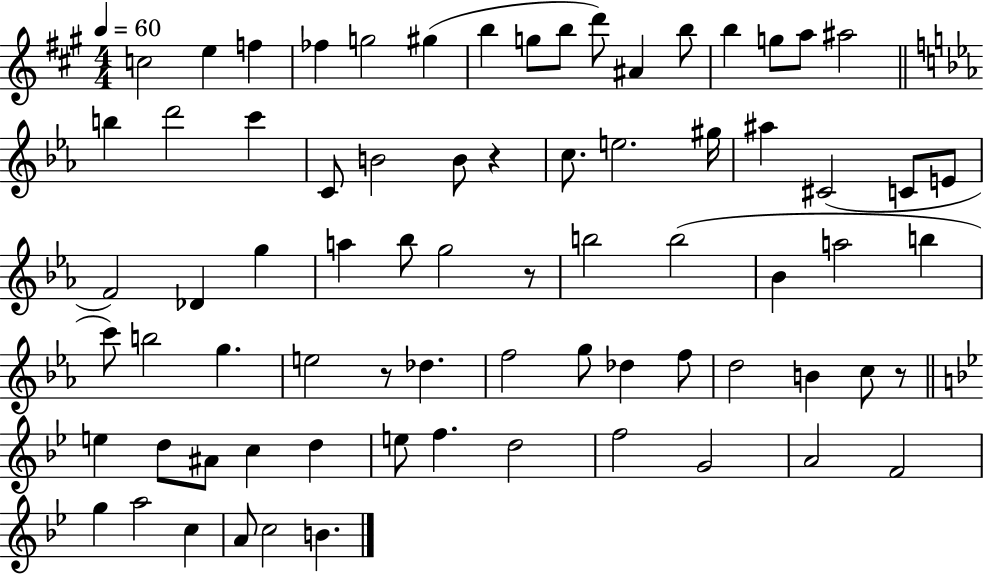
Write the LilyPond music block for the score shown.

{
  \clef treble
  \numericTimeSignature
  \time 4/4
  \key a \major
  \tempo 4 = 60
  c''2 e''4 f''4 | fes''4 g''2 gis''4( | b''4 g''8 b''8 d'''8) ais'4 b''8 | b''4 g''8 a''8 ais''2 | \break \bar "||" \break \key ees \major b''4 d'''2 c'''4 | c'8 b'2 b'8 r4 | c''8. e''2. gis''16 | ais''4 cis'2( c'8 e'8 | \break f'2) des'4 g''4 | a''4 bes''8 g''2 r8 | b''2 b''2( | bes'4 a''2 b''4 | \break c'''8) b''2 g''4. | e''2 r8 des''4. | f''2 g''8 des''4 f''8 | d''2 b'4 c''8 r8 | \break \bar "||" \break \key bes \major e''4 d''8 ais'8 c''4 d''4 | e''8 f''4. d''2 | f''2 g'2 | a'2 f'2 | \break g''4 a''2 c''4 | a'8 c''2 b'4. | \bar "|."
}